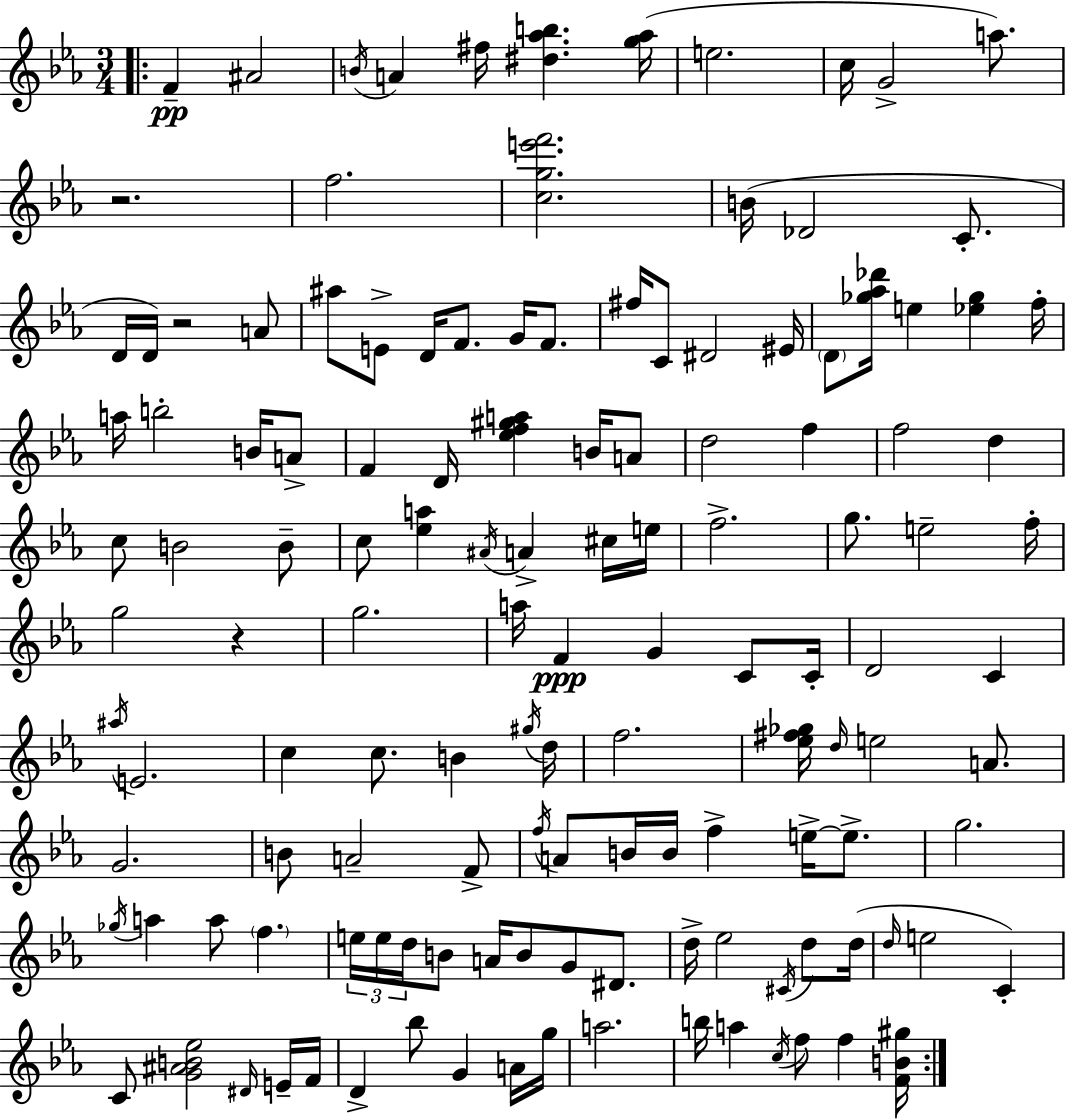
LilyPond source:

{
  \clef treble
  \numericTimeSignature
  \time 3/4
  \key c \minor
  \repeat volta 2 { \bar ".|:" f'4--\pp ais'2 | \acciaccatura { b'16 } a'4 fis''16 <dis'' aes'' b''>4. <g'' aes''>16( | e''2. | c''16 g'2-> a''8.) | \break r2. | f''2. | <c'' g'' e''' f'''>2. | b'16( des'2 c'8.-. | \break d'16 d'16) r2 a'8 | ais''8 e'8-> d'16 f'8. g'16 f'8. | fis''16 c'8 dis'2 eis'16 | \parenthesize d'8 <ges'' aes'' des'''>16 e''4 <ees'' ges''>4 f''16-. | \break a''16 b''2-. b'16 a'8-> | f'4 d'16 <ees'' f'' gis'' a''>4 b'16 a'8 | d''2 f''4 | f''2 d''4 | \break c''8 b'2 b'8-- | c''8 <ees'' a''>4 \acciaccatura { ais'16 } a'4-> cis''16 e''16 | f''2.-> | g''8. e''2-- f''16-. | \break g''2 r4 | g''2. | a''16 f'4\ppp g'4 c'8 c'16-. | d'2 c'4 | \break \acciaccatura { ais''16 } e'2. | c''4 c''8. b'4 \acciaccatura { gis''16 } d''16 | f''2. | <ees'' fis'' ges''>16 \grace { d''16 } e''2 a'8. | \break g'2. | b'8 a'2-- f'8-> | \acciaccatura { f''16 } a'8 b'16 b'16 f''4-> e''16->~ e''8.-> | g''2. | \break \acciaccatura { ges''16 } a''4 a''8 \parenthesize f''4. | \tuplet 3/2 { e''16 e''16 d''16 } b'8 a'16 b'8 g'8 dis'8. | d''16-> ees''2 \acciaccatura { cis'16 } d''8 d''16( | \grace { d''16 } e''2 c'4-.) | \break c'8 <g' ais' b' ees''>2 \grace { dis'16 } e'16-- f'16 | d'4-> bes''8 g'4 a'16 g''16 | a''2. | b''16 a''4 \acciaccatura { c''16 } f''8 f''4 <f' b' gis''>16 | \break }
}